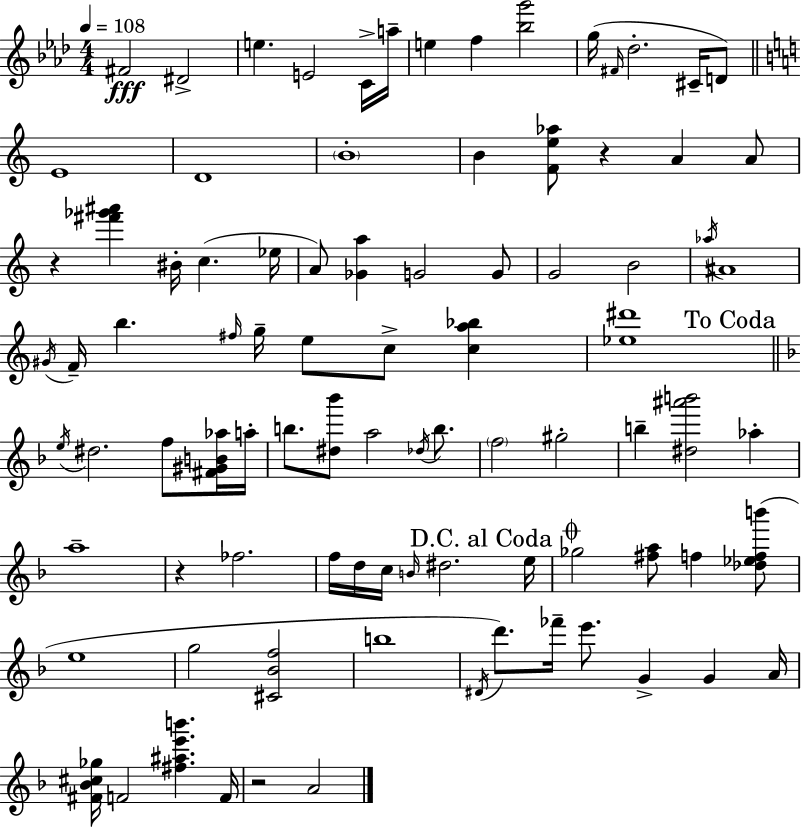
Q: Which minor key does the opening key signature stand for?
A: F minor